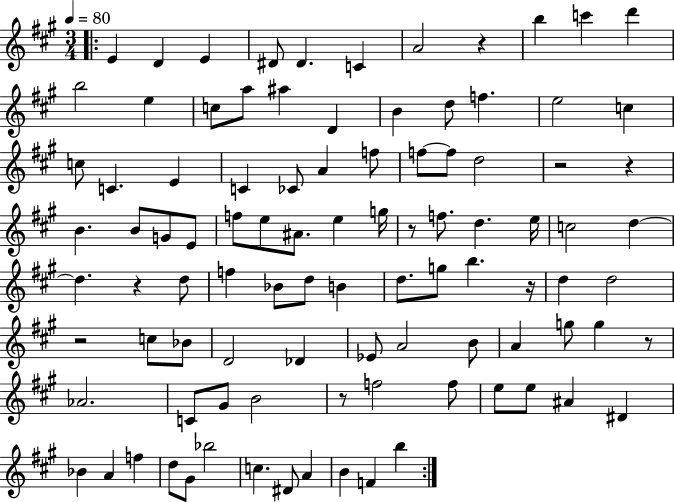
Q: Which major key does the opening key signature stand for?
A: A major